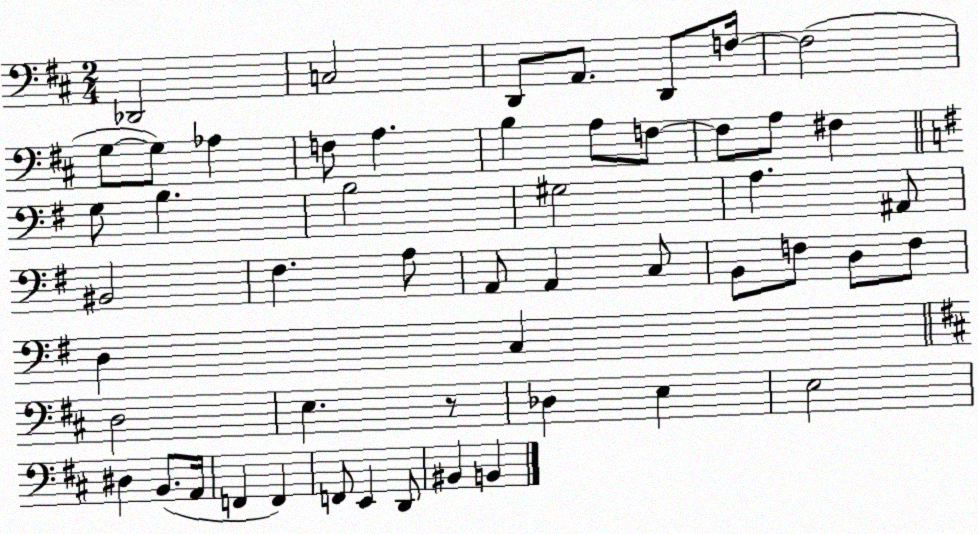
X:1
T:
M:2/4
L:1/8
K:D clef=bass
_D,,4 | =C,4 | D,, A,,3/2 D,, =F,/2- | (=F,4 |
G,- G,) _A,2 | =F, A,3 | B,2 A, =F,- | =F, A, ^F,2 ||
K:G clef=bass
G, B,3 | B,4 | ^G,4 | A,3 ^A,, |
^B,,4 | F,3 A, | A,, A,,2 C, | B,, =F, D, =F, |
D,2 C,2 ||
K:Bm clef=bass
D,4 | E,3 z | _D,2 E,2 | E,4 |
^D,2 (B,,3/2 A,,/2 | =F,,2 =F,,2) | =F,, E,,2 D,, | ^B,,2 =B,,2 |]